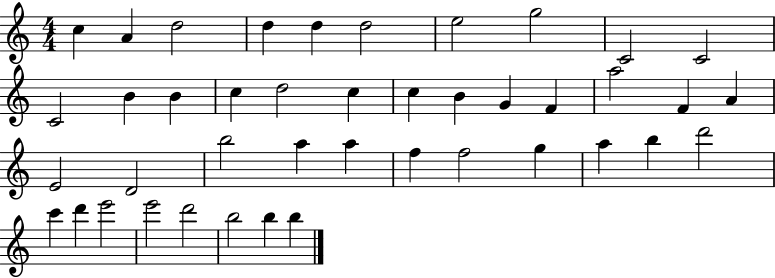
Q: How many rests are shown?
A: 0